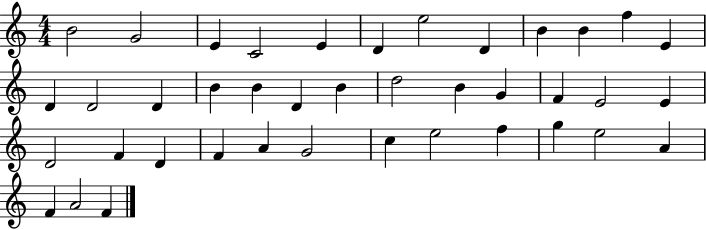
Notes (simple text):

B4/h G4/h E4/q C4/h E4/q D4/q E5/h D4/q B4/q B4/q F5/q E4/q D4/q D4/h D4/q B4/q B4/q D4/q B4/q D5/h B4/q G4/q F4/q E4/h E4/q D4/h F4/q D4/q F4/q A4/q G4/h C5/q E5/h F5/q G5/q E5/h A4/q F4/q A4/h F4/q